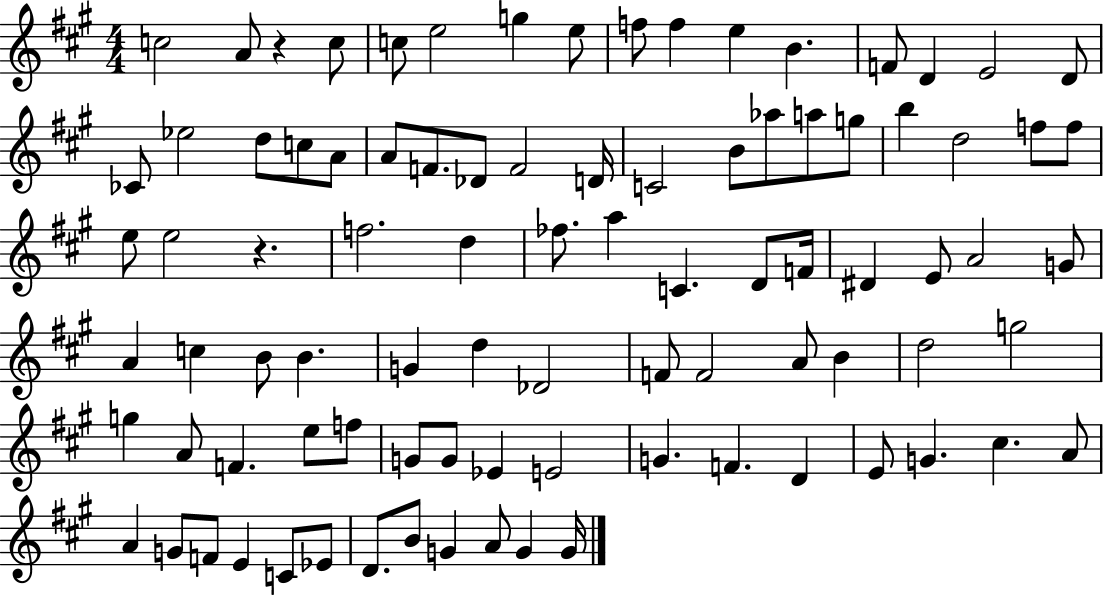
C5/h A4/e R/q C5/e C5/e E5/h G5/q E5/e F5/e F5/q E5/q B4/q. F4/e D4/q E4/h D4/e Cb4/e Eb5/h D5/e C5/e A4/e A4/e F4/e. Db4/e F4/h D4/s C4/h B4/e Ab5/e A5/e G5/e B5/q D5/h F5/e F5/e E5/e E5/h R/q. F5/h. D5/q Fb5/e. A5/q C4/q. D4/e F4/s D#4/q E4/e A4/h G4/e A4/q C5/q B4/e B4/q. G4/q D5/q Db4/h F4/e F4/h A4/e B4/q D5/h G5/h G5/q A4/e F4/q. E5/e F5/e G4/e G4/e Eb4/q E4/h G4/q. F4/q. D4/q E4/e G4/q. C#5/q. A4/e A4/q G4/e F4/e E4/q C4/e Eb4/e D4/e. B4/e G4/q A4/e G4/q G4/s